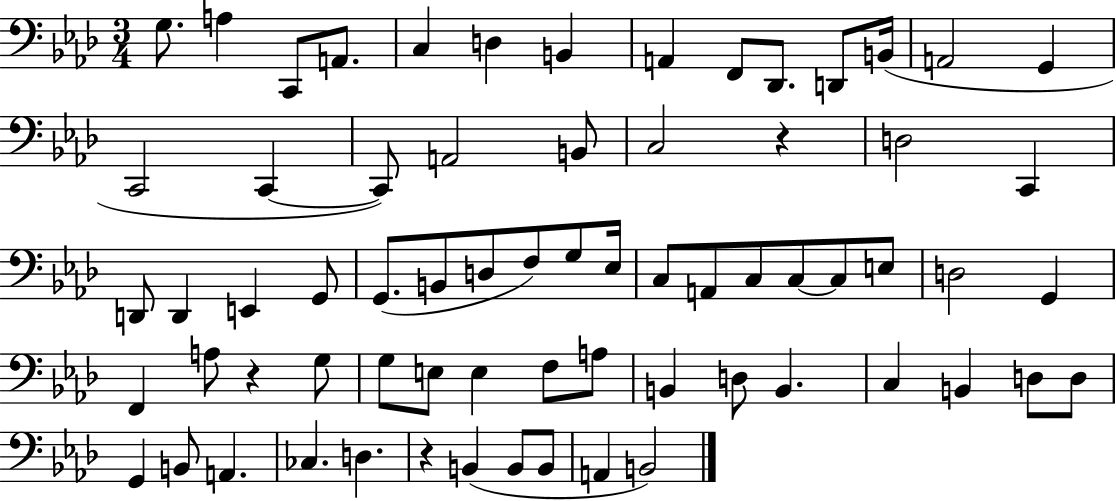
G3/e. A3/q C2/e A2/e. C3/q D3/q B2/q A2/q F2/e Db2/e. D2/e B2/s A2/h G2/q C2/h C2/q C2/e A2/h B2/e C3/h R/q D3/h C2/q D2/e D2/q E2/q G2/e G2/e. B2/e D3/e F3/e G3/e Eb3/s C3/e A2/e C3/e C3/e C3/e E3/e D3/h G2/q F2/q A3/e R/q G3/e G3/e E3/e E3/q F3/e A3/e B2/q D3/e B2/q. C3/q B2/q D3/e D3/e G2/q B2/e A2/q. Cb3/q. D3/q. R/q B2/q B2/e B2/e A2/q B2/h